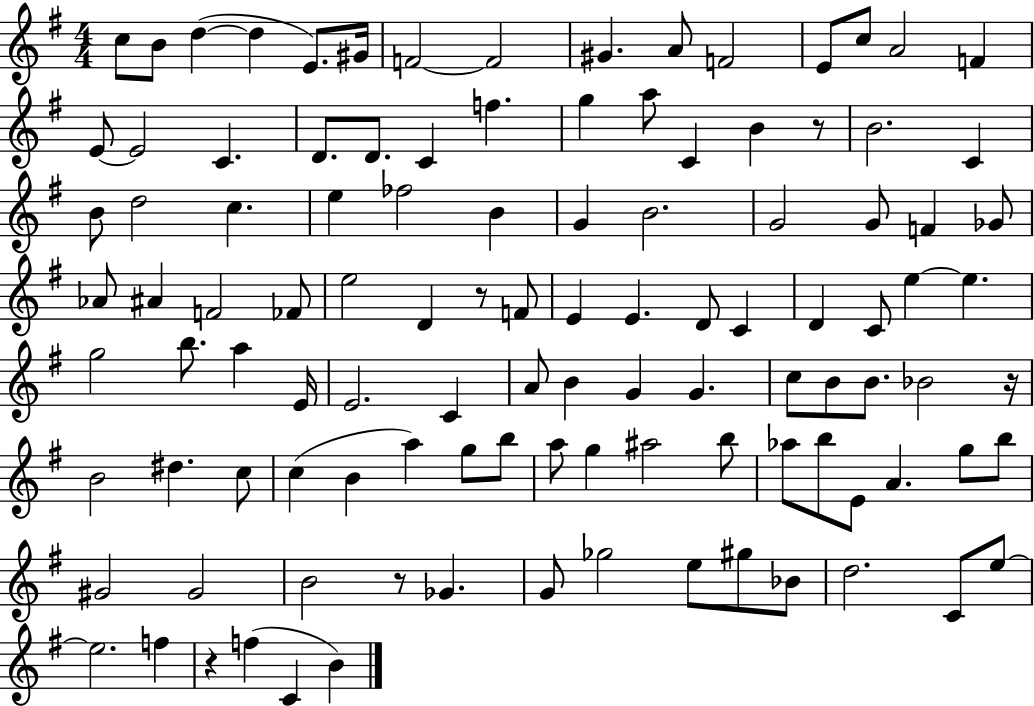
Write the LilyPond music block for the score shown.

{
  \clef treble
  \numericTimeSignature
  \time 4/4
  \key g \major
  c''8 b'8 d''4~( d''4 e'8.) gis'16 | f'2~ f'2 | gis'4. a'8 f'2 | e'8 c''8 a'2 f'4 | \break e'8~ e'2 c'4. | d'8. d'8. c'4 f''4. | g''4 a''8 c'4 b'4 r8 | b'2. c'4 | \break b'8 d''2 c''4. | e''4 fes''2 b'4 | g'4 b'2. | g'2 g'8 f'4 ges'8 | \break aes'8 ais'4 f'2 fes'8 | e''2 d'4 r8 f'8 | e'4 e'4. d'8 c'4 | d'4 c'8 e''4~ e''4. | \break g''2 b''8. a''4 e'16 | e'2. c'4 | a'8 b'4 g'4 g'4. | c''8 b'8 b'8. bes'2 r16 | \break b'2 dis''4. c''8 | c''4( b'4 a''4) g''8 b''8 | a''8 g''4 ais''2 b''8 | aes''8 b''8 e'8 a'4. g''8 b''8 | \break gis'2 gis'2 | b'2 r8 ges'4. | g'8 ges''2 e''8 gis''8 bes'8 | d''2. c'8 e''8~ | \break e''2. f''4 | r4 f''4( c'4 b'4) | \bar "|."
}